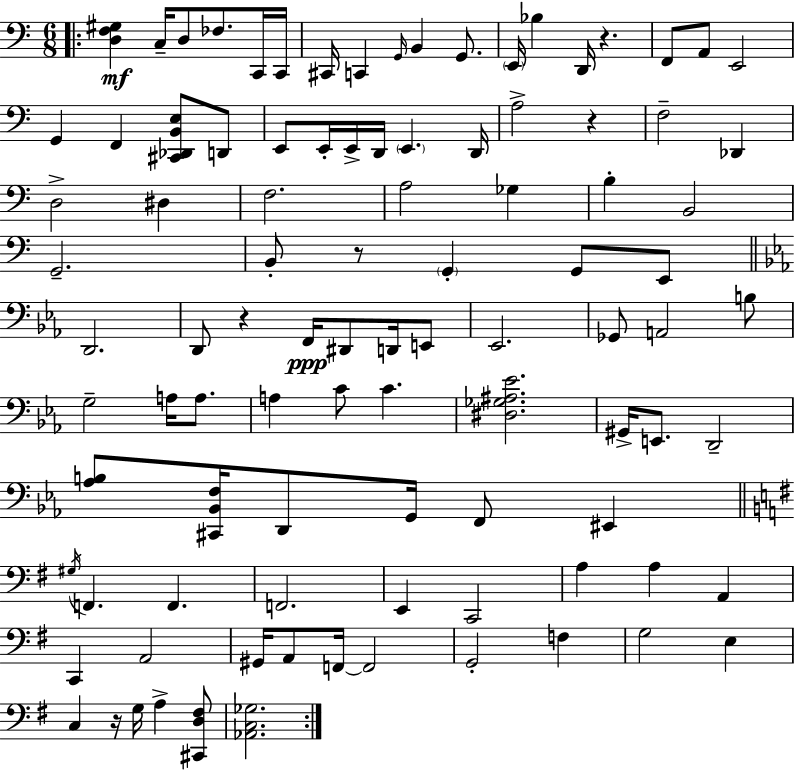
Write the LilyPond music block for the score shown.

{
  \clef bass
  \numericTimeSignature
  \time 6/8
  \key c \major
  \repeat volta 2 { \bar ".|:" <d f gis>4\mf c16-- d8 fes8. c,16 c,16 | cis,16 c,4 \grace { g,16 } b,4 g,8. | \parenthesize e,16 bes4 d,16 r4. | f,8 a,8 e,2 | \break g,4 f,4 <cis, des, b, e>8 d,8 | e,8 e,16-. e,16-> d,16 \parenthesize e,4. d,16 | a2-> r4 | f2-- des,4 | \break d2-> dis4 | f2. | a2 ges4 | b4-. b,2 | \break g,2.-- | b,8-. r8 \parenthesize g,4-. g,8 e,8 | \bar "||" \break \key ees \major d,2. | d,8 r4 f,16\ppp dis,8 d,16 e,8 | ees,2. | ges,8 a,2 b8 | \break g2-- a16 a8. | a4 c'8 c'4. | <dis ges ais ees'>2. | gis,16-> e,8. d,2-- | \break <aes b>8 <cis, bes, f>16 d,8 g,16 f,8 eis,4 | \bar "||" \break \key e \minor \acciaccatura { gis16 } f,4. f,4. | f,2. | e,4 c,2 | a4 a4 a,4 | \break c,4 a,2 | gis,16 a,8 f,16~ f,2 | g,2-. f4 | g2 e4 | \break c4 r16 g16 a4-> <cis, d fis>8 | <aes, c ges>2. | }
}